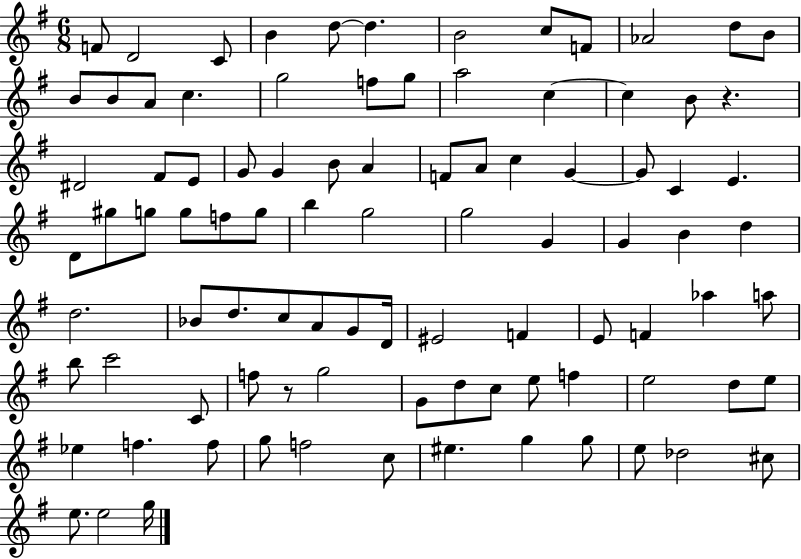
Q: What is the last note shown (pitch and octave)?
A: G5